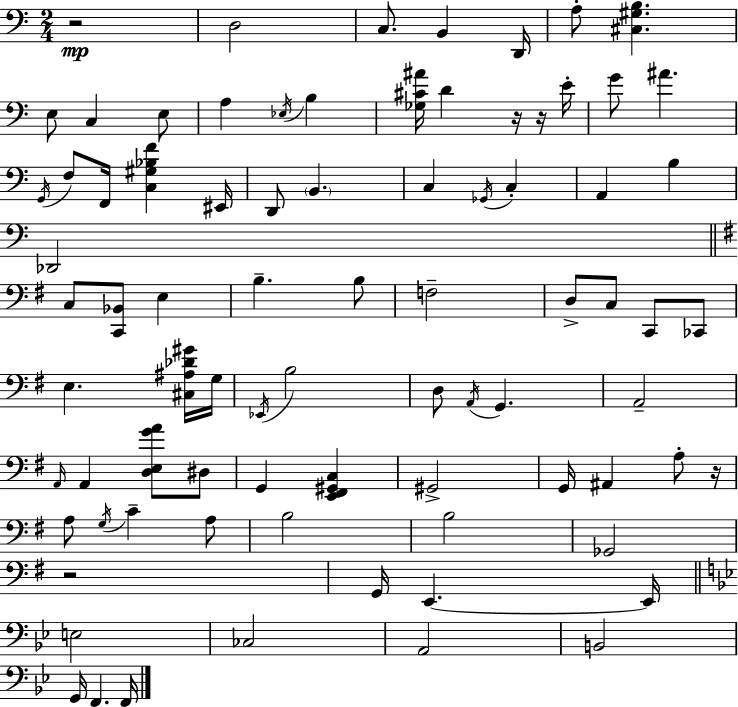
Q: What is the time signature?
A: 2/4